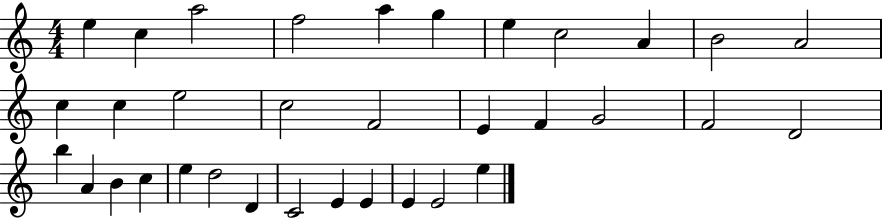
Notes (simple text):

E5/q C5/q A5/h F5/h A5/q G5/q E5/q C5/h A4/q B4/h A4/h C5/q C5/q E5/h C5/h F4/h E4/q F4/q G4/h F4/h D4/h B5/q A4/q B4/q C5/q E5/q D5/h D4/q C4/h E4/q E4/q E4/q E4/h E5/q